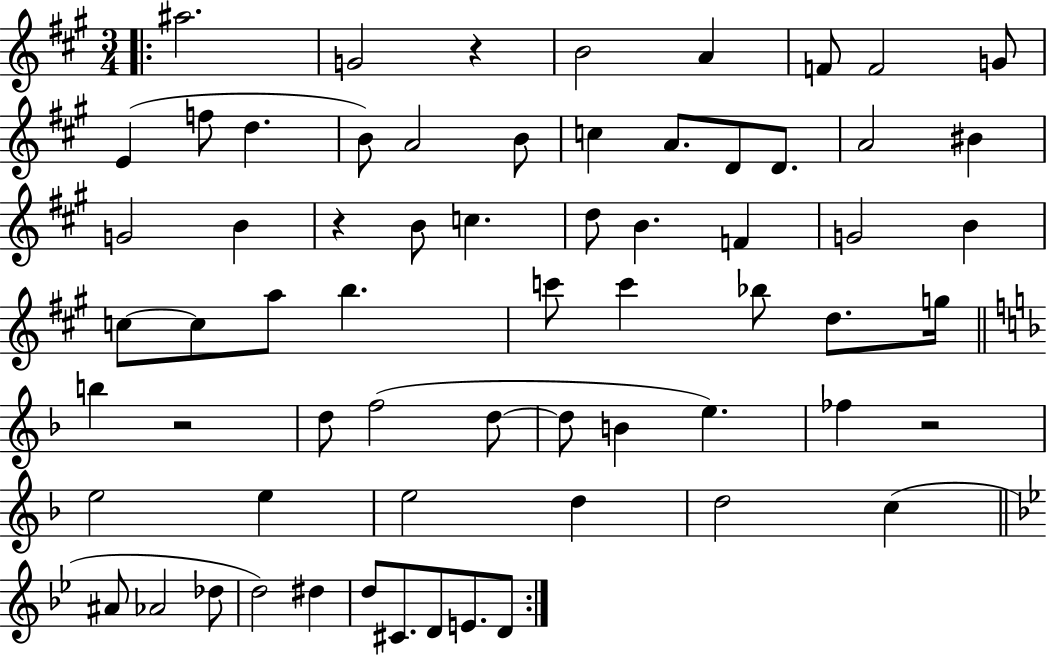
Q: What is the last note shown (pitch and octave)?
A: D4